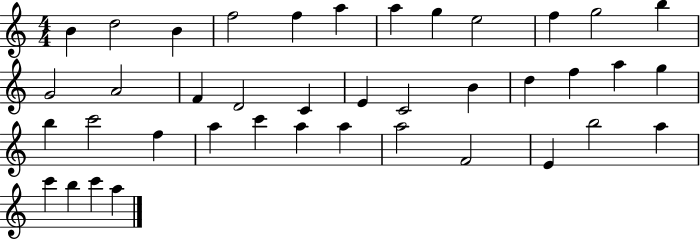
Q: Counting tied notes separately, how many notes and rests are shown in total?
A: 40